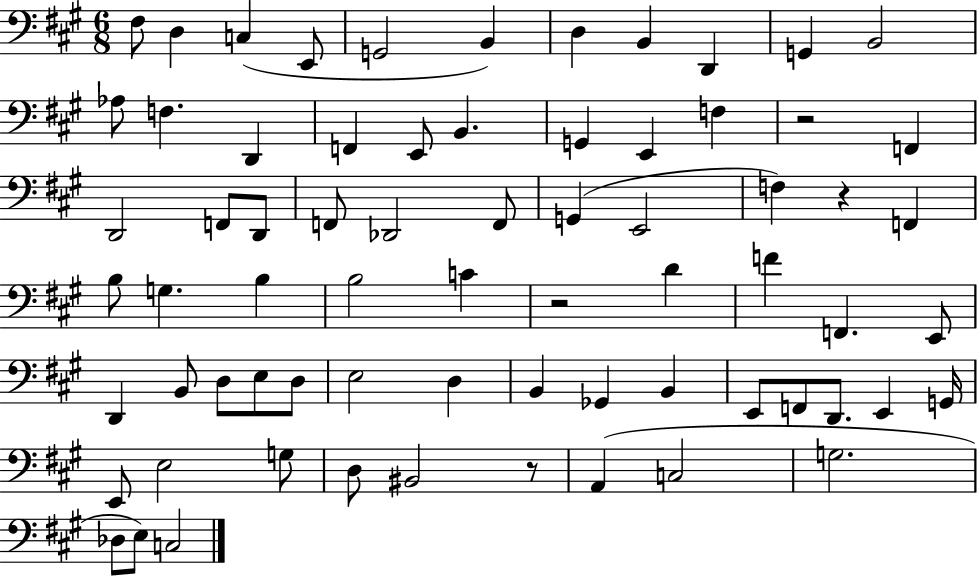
F#3/e D3/q C3/q E2/e G2/h B2/q D3/q B2/q D2/q G2/q B2/h Ab3/e F3/q. D2/q F2/q E2/e B2/q. G2/q E2/q F3/q R/h F2/q D2/h F2/e D2/e F2/e Db2/h F2/e G2/q E2/h F3/q R/q F2/q B3/e G3/q. B3/q B3/h C4/q R/h D4/q F4/q F2/q. E2/e D2/q B2/e D3/e E3/e D3/e E3/h D3/q B2/q Gb2/q B2/q E2/e F2/e D2/e. E2/q G2/s E2/e E3/h G3/e D3/e B#2/h R/e A2/q C3/h G3/h. Db3/e E3/e C3/h